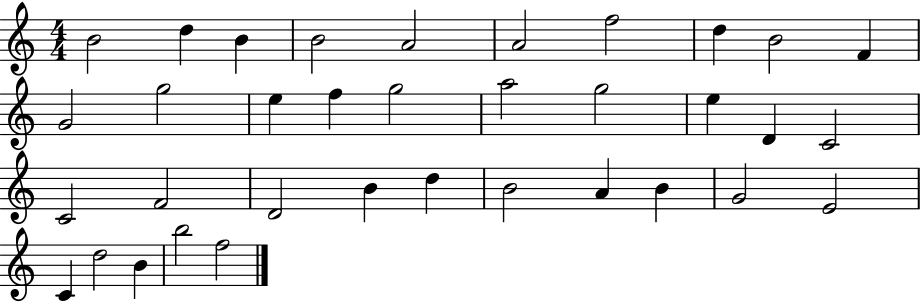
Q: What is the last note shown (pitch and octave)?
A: F5